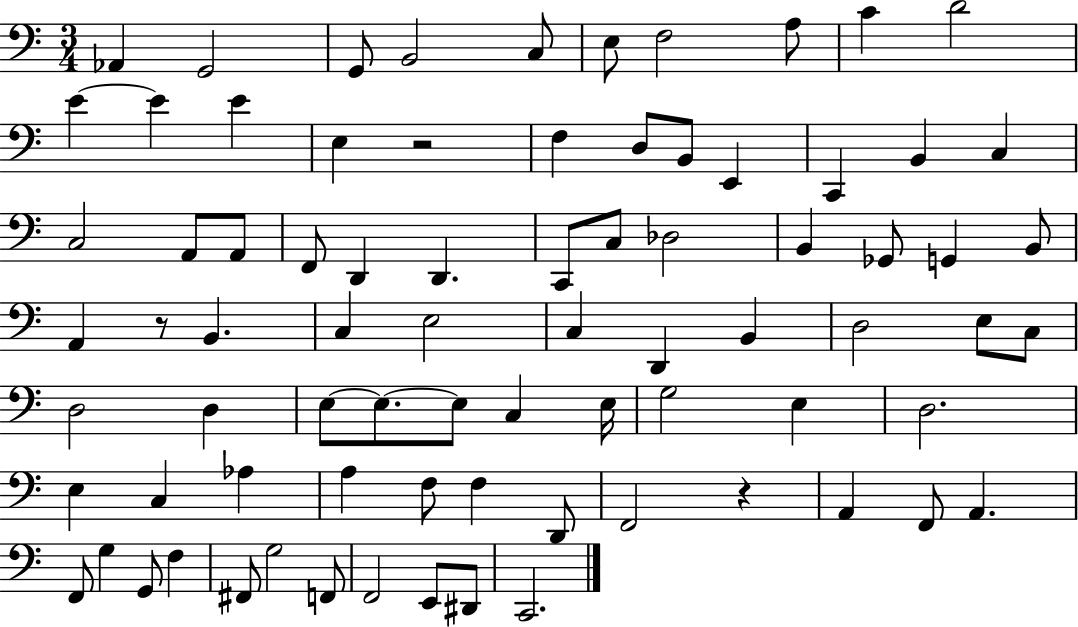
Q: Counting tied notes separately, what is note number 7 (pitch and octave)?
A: F3